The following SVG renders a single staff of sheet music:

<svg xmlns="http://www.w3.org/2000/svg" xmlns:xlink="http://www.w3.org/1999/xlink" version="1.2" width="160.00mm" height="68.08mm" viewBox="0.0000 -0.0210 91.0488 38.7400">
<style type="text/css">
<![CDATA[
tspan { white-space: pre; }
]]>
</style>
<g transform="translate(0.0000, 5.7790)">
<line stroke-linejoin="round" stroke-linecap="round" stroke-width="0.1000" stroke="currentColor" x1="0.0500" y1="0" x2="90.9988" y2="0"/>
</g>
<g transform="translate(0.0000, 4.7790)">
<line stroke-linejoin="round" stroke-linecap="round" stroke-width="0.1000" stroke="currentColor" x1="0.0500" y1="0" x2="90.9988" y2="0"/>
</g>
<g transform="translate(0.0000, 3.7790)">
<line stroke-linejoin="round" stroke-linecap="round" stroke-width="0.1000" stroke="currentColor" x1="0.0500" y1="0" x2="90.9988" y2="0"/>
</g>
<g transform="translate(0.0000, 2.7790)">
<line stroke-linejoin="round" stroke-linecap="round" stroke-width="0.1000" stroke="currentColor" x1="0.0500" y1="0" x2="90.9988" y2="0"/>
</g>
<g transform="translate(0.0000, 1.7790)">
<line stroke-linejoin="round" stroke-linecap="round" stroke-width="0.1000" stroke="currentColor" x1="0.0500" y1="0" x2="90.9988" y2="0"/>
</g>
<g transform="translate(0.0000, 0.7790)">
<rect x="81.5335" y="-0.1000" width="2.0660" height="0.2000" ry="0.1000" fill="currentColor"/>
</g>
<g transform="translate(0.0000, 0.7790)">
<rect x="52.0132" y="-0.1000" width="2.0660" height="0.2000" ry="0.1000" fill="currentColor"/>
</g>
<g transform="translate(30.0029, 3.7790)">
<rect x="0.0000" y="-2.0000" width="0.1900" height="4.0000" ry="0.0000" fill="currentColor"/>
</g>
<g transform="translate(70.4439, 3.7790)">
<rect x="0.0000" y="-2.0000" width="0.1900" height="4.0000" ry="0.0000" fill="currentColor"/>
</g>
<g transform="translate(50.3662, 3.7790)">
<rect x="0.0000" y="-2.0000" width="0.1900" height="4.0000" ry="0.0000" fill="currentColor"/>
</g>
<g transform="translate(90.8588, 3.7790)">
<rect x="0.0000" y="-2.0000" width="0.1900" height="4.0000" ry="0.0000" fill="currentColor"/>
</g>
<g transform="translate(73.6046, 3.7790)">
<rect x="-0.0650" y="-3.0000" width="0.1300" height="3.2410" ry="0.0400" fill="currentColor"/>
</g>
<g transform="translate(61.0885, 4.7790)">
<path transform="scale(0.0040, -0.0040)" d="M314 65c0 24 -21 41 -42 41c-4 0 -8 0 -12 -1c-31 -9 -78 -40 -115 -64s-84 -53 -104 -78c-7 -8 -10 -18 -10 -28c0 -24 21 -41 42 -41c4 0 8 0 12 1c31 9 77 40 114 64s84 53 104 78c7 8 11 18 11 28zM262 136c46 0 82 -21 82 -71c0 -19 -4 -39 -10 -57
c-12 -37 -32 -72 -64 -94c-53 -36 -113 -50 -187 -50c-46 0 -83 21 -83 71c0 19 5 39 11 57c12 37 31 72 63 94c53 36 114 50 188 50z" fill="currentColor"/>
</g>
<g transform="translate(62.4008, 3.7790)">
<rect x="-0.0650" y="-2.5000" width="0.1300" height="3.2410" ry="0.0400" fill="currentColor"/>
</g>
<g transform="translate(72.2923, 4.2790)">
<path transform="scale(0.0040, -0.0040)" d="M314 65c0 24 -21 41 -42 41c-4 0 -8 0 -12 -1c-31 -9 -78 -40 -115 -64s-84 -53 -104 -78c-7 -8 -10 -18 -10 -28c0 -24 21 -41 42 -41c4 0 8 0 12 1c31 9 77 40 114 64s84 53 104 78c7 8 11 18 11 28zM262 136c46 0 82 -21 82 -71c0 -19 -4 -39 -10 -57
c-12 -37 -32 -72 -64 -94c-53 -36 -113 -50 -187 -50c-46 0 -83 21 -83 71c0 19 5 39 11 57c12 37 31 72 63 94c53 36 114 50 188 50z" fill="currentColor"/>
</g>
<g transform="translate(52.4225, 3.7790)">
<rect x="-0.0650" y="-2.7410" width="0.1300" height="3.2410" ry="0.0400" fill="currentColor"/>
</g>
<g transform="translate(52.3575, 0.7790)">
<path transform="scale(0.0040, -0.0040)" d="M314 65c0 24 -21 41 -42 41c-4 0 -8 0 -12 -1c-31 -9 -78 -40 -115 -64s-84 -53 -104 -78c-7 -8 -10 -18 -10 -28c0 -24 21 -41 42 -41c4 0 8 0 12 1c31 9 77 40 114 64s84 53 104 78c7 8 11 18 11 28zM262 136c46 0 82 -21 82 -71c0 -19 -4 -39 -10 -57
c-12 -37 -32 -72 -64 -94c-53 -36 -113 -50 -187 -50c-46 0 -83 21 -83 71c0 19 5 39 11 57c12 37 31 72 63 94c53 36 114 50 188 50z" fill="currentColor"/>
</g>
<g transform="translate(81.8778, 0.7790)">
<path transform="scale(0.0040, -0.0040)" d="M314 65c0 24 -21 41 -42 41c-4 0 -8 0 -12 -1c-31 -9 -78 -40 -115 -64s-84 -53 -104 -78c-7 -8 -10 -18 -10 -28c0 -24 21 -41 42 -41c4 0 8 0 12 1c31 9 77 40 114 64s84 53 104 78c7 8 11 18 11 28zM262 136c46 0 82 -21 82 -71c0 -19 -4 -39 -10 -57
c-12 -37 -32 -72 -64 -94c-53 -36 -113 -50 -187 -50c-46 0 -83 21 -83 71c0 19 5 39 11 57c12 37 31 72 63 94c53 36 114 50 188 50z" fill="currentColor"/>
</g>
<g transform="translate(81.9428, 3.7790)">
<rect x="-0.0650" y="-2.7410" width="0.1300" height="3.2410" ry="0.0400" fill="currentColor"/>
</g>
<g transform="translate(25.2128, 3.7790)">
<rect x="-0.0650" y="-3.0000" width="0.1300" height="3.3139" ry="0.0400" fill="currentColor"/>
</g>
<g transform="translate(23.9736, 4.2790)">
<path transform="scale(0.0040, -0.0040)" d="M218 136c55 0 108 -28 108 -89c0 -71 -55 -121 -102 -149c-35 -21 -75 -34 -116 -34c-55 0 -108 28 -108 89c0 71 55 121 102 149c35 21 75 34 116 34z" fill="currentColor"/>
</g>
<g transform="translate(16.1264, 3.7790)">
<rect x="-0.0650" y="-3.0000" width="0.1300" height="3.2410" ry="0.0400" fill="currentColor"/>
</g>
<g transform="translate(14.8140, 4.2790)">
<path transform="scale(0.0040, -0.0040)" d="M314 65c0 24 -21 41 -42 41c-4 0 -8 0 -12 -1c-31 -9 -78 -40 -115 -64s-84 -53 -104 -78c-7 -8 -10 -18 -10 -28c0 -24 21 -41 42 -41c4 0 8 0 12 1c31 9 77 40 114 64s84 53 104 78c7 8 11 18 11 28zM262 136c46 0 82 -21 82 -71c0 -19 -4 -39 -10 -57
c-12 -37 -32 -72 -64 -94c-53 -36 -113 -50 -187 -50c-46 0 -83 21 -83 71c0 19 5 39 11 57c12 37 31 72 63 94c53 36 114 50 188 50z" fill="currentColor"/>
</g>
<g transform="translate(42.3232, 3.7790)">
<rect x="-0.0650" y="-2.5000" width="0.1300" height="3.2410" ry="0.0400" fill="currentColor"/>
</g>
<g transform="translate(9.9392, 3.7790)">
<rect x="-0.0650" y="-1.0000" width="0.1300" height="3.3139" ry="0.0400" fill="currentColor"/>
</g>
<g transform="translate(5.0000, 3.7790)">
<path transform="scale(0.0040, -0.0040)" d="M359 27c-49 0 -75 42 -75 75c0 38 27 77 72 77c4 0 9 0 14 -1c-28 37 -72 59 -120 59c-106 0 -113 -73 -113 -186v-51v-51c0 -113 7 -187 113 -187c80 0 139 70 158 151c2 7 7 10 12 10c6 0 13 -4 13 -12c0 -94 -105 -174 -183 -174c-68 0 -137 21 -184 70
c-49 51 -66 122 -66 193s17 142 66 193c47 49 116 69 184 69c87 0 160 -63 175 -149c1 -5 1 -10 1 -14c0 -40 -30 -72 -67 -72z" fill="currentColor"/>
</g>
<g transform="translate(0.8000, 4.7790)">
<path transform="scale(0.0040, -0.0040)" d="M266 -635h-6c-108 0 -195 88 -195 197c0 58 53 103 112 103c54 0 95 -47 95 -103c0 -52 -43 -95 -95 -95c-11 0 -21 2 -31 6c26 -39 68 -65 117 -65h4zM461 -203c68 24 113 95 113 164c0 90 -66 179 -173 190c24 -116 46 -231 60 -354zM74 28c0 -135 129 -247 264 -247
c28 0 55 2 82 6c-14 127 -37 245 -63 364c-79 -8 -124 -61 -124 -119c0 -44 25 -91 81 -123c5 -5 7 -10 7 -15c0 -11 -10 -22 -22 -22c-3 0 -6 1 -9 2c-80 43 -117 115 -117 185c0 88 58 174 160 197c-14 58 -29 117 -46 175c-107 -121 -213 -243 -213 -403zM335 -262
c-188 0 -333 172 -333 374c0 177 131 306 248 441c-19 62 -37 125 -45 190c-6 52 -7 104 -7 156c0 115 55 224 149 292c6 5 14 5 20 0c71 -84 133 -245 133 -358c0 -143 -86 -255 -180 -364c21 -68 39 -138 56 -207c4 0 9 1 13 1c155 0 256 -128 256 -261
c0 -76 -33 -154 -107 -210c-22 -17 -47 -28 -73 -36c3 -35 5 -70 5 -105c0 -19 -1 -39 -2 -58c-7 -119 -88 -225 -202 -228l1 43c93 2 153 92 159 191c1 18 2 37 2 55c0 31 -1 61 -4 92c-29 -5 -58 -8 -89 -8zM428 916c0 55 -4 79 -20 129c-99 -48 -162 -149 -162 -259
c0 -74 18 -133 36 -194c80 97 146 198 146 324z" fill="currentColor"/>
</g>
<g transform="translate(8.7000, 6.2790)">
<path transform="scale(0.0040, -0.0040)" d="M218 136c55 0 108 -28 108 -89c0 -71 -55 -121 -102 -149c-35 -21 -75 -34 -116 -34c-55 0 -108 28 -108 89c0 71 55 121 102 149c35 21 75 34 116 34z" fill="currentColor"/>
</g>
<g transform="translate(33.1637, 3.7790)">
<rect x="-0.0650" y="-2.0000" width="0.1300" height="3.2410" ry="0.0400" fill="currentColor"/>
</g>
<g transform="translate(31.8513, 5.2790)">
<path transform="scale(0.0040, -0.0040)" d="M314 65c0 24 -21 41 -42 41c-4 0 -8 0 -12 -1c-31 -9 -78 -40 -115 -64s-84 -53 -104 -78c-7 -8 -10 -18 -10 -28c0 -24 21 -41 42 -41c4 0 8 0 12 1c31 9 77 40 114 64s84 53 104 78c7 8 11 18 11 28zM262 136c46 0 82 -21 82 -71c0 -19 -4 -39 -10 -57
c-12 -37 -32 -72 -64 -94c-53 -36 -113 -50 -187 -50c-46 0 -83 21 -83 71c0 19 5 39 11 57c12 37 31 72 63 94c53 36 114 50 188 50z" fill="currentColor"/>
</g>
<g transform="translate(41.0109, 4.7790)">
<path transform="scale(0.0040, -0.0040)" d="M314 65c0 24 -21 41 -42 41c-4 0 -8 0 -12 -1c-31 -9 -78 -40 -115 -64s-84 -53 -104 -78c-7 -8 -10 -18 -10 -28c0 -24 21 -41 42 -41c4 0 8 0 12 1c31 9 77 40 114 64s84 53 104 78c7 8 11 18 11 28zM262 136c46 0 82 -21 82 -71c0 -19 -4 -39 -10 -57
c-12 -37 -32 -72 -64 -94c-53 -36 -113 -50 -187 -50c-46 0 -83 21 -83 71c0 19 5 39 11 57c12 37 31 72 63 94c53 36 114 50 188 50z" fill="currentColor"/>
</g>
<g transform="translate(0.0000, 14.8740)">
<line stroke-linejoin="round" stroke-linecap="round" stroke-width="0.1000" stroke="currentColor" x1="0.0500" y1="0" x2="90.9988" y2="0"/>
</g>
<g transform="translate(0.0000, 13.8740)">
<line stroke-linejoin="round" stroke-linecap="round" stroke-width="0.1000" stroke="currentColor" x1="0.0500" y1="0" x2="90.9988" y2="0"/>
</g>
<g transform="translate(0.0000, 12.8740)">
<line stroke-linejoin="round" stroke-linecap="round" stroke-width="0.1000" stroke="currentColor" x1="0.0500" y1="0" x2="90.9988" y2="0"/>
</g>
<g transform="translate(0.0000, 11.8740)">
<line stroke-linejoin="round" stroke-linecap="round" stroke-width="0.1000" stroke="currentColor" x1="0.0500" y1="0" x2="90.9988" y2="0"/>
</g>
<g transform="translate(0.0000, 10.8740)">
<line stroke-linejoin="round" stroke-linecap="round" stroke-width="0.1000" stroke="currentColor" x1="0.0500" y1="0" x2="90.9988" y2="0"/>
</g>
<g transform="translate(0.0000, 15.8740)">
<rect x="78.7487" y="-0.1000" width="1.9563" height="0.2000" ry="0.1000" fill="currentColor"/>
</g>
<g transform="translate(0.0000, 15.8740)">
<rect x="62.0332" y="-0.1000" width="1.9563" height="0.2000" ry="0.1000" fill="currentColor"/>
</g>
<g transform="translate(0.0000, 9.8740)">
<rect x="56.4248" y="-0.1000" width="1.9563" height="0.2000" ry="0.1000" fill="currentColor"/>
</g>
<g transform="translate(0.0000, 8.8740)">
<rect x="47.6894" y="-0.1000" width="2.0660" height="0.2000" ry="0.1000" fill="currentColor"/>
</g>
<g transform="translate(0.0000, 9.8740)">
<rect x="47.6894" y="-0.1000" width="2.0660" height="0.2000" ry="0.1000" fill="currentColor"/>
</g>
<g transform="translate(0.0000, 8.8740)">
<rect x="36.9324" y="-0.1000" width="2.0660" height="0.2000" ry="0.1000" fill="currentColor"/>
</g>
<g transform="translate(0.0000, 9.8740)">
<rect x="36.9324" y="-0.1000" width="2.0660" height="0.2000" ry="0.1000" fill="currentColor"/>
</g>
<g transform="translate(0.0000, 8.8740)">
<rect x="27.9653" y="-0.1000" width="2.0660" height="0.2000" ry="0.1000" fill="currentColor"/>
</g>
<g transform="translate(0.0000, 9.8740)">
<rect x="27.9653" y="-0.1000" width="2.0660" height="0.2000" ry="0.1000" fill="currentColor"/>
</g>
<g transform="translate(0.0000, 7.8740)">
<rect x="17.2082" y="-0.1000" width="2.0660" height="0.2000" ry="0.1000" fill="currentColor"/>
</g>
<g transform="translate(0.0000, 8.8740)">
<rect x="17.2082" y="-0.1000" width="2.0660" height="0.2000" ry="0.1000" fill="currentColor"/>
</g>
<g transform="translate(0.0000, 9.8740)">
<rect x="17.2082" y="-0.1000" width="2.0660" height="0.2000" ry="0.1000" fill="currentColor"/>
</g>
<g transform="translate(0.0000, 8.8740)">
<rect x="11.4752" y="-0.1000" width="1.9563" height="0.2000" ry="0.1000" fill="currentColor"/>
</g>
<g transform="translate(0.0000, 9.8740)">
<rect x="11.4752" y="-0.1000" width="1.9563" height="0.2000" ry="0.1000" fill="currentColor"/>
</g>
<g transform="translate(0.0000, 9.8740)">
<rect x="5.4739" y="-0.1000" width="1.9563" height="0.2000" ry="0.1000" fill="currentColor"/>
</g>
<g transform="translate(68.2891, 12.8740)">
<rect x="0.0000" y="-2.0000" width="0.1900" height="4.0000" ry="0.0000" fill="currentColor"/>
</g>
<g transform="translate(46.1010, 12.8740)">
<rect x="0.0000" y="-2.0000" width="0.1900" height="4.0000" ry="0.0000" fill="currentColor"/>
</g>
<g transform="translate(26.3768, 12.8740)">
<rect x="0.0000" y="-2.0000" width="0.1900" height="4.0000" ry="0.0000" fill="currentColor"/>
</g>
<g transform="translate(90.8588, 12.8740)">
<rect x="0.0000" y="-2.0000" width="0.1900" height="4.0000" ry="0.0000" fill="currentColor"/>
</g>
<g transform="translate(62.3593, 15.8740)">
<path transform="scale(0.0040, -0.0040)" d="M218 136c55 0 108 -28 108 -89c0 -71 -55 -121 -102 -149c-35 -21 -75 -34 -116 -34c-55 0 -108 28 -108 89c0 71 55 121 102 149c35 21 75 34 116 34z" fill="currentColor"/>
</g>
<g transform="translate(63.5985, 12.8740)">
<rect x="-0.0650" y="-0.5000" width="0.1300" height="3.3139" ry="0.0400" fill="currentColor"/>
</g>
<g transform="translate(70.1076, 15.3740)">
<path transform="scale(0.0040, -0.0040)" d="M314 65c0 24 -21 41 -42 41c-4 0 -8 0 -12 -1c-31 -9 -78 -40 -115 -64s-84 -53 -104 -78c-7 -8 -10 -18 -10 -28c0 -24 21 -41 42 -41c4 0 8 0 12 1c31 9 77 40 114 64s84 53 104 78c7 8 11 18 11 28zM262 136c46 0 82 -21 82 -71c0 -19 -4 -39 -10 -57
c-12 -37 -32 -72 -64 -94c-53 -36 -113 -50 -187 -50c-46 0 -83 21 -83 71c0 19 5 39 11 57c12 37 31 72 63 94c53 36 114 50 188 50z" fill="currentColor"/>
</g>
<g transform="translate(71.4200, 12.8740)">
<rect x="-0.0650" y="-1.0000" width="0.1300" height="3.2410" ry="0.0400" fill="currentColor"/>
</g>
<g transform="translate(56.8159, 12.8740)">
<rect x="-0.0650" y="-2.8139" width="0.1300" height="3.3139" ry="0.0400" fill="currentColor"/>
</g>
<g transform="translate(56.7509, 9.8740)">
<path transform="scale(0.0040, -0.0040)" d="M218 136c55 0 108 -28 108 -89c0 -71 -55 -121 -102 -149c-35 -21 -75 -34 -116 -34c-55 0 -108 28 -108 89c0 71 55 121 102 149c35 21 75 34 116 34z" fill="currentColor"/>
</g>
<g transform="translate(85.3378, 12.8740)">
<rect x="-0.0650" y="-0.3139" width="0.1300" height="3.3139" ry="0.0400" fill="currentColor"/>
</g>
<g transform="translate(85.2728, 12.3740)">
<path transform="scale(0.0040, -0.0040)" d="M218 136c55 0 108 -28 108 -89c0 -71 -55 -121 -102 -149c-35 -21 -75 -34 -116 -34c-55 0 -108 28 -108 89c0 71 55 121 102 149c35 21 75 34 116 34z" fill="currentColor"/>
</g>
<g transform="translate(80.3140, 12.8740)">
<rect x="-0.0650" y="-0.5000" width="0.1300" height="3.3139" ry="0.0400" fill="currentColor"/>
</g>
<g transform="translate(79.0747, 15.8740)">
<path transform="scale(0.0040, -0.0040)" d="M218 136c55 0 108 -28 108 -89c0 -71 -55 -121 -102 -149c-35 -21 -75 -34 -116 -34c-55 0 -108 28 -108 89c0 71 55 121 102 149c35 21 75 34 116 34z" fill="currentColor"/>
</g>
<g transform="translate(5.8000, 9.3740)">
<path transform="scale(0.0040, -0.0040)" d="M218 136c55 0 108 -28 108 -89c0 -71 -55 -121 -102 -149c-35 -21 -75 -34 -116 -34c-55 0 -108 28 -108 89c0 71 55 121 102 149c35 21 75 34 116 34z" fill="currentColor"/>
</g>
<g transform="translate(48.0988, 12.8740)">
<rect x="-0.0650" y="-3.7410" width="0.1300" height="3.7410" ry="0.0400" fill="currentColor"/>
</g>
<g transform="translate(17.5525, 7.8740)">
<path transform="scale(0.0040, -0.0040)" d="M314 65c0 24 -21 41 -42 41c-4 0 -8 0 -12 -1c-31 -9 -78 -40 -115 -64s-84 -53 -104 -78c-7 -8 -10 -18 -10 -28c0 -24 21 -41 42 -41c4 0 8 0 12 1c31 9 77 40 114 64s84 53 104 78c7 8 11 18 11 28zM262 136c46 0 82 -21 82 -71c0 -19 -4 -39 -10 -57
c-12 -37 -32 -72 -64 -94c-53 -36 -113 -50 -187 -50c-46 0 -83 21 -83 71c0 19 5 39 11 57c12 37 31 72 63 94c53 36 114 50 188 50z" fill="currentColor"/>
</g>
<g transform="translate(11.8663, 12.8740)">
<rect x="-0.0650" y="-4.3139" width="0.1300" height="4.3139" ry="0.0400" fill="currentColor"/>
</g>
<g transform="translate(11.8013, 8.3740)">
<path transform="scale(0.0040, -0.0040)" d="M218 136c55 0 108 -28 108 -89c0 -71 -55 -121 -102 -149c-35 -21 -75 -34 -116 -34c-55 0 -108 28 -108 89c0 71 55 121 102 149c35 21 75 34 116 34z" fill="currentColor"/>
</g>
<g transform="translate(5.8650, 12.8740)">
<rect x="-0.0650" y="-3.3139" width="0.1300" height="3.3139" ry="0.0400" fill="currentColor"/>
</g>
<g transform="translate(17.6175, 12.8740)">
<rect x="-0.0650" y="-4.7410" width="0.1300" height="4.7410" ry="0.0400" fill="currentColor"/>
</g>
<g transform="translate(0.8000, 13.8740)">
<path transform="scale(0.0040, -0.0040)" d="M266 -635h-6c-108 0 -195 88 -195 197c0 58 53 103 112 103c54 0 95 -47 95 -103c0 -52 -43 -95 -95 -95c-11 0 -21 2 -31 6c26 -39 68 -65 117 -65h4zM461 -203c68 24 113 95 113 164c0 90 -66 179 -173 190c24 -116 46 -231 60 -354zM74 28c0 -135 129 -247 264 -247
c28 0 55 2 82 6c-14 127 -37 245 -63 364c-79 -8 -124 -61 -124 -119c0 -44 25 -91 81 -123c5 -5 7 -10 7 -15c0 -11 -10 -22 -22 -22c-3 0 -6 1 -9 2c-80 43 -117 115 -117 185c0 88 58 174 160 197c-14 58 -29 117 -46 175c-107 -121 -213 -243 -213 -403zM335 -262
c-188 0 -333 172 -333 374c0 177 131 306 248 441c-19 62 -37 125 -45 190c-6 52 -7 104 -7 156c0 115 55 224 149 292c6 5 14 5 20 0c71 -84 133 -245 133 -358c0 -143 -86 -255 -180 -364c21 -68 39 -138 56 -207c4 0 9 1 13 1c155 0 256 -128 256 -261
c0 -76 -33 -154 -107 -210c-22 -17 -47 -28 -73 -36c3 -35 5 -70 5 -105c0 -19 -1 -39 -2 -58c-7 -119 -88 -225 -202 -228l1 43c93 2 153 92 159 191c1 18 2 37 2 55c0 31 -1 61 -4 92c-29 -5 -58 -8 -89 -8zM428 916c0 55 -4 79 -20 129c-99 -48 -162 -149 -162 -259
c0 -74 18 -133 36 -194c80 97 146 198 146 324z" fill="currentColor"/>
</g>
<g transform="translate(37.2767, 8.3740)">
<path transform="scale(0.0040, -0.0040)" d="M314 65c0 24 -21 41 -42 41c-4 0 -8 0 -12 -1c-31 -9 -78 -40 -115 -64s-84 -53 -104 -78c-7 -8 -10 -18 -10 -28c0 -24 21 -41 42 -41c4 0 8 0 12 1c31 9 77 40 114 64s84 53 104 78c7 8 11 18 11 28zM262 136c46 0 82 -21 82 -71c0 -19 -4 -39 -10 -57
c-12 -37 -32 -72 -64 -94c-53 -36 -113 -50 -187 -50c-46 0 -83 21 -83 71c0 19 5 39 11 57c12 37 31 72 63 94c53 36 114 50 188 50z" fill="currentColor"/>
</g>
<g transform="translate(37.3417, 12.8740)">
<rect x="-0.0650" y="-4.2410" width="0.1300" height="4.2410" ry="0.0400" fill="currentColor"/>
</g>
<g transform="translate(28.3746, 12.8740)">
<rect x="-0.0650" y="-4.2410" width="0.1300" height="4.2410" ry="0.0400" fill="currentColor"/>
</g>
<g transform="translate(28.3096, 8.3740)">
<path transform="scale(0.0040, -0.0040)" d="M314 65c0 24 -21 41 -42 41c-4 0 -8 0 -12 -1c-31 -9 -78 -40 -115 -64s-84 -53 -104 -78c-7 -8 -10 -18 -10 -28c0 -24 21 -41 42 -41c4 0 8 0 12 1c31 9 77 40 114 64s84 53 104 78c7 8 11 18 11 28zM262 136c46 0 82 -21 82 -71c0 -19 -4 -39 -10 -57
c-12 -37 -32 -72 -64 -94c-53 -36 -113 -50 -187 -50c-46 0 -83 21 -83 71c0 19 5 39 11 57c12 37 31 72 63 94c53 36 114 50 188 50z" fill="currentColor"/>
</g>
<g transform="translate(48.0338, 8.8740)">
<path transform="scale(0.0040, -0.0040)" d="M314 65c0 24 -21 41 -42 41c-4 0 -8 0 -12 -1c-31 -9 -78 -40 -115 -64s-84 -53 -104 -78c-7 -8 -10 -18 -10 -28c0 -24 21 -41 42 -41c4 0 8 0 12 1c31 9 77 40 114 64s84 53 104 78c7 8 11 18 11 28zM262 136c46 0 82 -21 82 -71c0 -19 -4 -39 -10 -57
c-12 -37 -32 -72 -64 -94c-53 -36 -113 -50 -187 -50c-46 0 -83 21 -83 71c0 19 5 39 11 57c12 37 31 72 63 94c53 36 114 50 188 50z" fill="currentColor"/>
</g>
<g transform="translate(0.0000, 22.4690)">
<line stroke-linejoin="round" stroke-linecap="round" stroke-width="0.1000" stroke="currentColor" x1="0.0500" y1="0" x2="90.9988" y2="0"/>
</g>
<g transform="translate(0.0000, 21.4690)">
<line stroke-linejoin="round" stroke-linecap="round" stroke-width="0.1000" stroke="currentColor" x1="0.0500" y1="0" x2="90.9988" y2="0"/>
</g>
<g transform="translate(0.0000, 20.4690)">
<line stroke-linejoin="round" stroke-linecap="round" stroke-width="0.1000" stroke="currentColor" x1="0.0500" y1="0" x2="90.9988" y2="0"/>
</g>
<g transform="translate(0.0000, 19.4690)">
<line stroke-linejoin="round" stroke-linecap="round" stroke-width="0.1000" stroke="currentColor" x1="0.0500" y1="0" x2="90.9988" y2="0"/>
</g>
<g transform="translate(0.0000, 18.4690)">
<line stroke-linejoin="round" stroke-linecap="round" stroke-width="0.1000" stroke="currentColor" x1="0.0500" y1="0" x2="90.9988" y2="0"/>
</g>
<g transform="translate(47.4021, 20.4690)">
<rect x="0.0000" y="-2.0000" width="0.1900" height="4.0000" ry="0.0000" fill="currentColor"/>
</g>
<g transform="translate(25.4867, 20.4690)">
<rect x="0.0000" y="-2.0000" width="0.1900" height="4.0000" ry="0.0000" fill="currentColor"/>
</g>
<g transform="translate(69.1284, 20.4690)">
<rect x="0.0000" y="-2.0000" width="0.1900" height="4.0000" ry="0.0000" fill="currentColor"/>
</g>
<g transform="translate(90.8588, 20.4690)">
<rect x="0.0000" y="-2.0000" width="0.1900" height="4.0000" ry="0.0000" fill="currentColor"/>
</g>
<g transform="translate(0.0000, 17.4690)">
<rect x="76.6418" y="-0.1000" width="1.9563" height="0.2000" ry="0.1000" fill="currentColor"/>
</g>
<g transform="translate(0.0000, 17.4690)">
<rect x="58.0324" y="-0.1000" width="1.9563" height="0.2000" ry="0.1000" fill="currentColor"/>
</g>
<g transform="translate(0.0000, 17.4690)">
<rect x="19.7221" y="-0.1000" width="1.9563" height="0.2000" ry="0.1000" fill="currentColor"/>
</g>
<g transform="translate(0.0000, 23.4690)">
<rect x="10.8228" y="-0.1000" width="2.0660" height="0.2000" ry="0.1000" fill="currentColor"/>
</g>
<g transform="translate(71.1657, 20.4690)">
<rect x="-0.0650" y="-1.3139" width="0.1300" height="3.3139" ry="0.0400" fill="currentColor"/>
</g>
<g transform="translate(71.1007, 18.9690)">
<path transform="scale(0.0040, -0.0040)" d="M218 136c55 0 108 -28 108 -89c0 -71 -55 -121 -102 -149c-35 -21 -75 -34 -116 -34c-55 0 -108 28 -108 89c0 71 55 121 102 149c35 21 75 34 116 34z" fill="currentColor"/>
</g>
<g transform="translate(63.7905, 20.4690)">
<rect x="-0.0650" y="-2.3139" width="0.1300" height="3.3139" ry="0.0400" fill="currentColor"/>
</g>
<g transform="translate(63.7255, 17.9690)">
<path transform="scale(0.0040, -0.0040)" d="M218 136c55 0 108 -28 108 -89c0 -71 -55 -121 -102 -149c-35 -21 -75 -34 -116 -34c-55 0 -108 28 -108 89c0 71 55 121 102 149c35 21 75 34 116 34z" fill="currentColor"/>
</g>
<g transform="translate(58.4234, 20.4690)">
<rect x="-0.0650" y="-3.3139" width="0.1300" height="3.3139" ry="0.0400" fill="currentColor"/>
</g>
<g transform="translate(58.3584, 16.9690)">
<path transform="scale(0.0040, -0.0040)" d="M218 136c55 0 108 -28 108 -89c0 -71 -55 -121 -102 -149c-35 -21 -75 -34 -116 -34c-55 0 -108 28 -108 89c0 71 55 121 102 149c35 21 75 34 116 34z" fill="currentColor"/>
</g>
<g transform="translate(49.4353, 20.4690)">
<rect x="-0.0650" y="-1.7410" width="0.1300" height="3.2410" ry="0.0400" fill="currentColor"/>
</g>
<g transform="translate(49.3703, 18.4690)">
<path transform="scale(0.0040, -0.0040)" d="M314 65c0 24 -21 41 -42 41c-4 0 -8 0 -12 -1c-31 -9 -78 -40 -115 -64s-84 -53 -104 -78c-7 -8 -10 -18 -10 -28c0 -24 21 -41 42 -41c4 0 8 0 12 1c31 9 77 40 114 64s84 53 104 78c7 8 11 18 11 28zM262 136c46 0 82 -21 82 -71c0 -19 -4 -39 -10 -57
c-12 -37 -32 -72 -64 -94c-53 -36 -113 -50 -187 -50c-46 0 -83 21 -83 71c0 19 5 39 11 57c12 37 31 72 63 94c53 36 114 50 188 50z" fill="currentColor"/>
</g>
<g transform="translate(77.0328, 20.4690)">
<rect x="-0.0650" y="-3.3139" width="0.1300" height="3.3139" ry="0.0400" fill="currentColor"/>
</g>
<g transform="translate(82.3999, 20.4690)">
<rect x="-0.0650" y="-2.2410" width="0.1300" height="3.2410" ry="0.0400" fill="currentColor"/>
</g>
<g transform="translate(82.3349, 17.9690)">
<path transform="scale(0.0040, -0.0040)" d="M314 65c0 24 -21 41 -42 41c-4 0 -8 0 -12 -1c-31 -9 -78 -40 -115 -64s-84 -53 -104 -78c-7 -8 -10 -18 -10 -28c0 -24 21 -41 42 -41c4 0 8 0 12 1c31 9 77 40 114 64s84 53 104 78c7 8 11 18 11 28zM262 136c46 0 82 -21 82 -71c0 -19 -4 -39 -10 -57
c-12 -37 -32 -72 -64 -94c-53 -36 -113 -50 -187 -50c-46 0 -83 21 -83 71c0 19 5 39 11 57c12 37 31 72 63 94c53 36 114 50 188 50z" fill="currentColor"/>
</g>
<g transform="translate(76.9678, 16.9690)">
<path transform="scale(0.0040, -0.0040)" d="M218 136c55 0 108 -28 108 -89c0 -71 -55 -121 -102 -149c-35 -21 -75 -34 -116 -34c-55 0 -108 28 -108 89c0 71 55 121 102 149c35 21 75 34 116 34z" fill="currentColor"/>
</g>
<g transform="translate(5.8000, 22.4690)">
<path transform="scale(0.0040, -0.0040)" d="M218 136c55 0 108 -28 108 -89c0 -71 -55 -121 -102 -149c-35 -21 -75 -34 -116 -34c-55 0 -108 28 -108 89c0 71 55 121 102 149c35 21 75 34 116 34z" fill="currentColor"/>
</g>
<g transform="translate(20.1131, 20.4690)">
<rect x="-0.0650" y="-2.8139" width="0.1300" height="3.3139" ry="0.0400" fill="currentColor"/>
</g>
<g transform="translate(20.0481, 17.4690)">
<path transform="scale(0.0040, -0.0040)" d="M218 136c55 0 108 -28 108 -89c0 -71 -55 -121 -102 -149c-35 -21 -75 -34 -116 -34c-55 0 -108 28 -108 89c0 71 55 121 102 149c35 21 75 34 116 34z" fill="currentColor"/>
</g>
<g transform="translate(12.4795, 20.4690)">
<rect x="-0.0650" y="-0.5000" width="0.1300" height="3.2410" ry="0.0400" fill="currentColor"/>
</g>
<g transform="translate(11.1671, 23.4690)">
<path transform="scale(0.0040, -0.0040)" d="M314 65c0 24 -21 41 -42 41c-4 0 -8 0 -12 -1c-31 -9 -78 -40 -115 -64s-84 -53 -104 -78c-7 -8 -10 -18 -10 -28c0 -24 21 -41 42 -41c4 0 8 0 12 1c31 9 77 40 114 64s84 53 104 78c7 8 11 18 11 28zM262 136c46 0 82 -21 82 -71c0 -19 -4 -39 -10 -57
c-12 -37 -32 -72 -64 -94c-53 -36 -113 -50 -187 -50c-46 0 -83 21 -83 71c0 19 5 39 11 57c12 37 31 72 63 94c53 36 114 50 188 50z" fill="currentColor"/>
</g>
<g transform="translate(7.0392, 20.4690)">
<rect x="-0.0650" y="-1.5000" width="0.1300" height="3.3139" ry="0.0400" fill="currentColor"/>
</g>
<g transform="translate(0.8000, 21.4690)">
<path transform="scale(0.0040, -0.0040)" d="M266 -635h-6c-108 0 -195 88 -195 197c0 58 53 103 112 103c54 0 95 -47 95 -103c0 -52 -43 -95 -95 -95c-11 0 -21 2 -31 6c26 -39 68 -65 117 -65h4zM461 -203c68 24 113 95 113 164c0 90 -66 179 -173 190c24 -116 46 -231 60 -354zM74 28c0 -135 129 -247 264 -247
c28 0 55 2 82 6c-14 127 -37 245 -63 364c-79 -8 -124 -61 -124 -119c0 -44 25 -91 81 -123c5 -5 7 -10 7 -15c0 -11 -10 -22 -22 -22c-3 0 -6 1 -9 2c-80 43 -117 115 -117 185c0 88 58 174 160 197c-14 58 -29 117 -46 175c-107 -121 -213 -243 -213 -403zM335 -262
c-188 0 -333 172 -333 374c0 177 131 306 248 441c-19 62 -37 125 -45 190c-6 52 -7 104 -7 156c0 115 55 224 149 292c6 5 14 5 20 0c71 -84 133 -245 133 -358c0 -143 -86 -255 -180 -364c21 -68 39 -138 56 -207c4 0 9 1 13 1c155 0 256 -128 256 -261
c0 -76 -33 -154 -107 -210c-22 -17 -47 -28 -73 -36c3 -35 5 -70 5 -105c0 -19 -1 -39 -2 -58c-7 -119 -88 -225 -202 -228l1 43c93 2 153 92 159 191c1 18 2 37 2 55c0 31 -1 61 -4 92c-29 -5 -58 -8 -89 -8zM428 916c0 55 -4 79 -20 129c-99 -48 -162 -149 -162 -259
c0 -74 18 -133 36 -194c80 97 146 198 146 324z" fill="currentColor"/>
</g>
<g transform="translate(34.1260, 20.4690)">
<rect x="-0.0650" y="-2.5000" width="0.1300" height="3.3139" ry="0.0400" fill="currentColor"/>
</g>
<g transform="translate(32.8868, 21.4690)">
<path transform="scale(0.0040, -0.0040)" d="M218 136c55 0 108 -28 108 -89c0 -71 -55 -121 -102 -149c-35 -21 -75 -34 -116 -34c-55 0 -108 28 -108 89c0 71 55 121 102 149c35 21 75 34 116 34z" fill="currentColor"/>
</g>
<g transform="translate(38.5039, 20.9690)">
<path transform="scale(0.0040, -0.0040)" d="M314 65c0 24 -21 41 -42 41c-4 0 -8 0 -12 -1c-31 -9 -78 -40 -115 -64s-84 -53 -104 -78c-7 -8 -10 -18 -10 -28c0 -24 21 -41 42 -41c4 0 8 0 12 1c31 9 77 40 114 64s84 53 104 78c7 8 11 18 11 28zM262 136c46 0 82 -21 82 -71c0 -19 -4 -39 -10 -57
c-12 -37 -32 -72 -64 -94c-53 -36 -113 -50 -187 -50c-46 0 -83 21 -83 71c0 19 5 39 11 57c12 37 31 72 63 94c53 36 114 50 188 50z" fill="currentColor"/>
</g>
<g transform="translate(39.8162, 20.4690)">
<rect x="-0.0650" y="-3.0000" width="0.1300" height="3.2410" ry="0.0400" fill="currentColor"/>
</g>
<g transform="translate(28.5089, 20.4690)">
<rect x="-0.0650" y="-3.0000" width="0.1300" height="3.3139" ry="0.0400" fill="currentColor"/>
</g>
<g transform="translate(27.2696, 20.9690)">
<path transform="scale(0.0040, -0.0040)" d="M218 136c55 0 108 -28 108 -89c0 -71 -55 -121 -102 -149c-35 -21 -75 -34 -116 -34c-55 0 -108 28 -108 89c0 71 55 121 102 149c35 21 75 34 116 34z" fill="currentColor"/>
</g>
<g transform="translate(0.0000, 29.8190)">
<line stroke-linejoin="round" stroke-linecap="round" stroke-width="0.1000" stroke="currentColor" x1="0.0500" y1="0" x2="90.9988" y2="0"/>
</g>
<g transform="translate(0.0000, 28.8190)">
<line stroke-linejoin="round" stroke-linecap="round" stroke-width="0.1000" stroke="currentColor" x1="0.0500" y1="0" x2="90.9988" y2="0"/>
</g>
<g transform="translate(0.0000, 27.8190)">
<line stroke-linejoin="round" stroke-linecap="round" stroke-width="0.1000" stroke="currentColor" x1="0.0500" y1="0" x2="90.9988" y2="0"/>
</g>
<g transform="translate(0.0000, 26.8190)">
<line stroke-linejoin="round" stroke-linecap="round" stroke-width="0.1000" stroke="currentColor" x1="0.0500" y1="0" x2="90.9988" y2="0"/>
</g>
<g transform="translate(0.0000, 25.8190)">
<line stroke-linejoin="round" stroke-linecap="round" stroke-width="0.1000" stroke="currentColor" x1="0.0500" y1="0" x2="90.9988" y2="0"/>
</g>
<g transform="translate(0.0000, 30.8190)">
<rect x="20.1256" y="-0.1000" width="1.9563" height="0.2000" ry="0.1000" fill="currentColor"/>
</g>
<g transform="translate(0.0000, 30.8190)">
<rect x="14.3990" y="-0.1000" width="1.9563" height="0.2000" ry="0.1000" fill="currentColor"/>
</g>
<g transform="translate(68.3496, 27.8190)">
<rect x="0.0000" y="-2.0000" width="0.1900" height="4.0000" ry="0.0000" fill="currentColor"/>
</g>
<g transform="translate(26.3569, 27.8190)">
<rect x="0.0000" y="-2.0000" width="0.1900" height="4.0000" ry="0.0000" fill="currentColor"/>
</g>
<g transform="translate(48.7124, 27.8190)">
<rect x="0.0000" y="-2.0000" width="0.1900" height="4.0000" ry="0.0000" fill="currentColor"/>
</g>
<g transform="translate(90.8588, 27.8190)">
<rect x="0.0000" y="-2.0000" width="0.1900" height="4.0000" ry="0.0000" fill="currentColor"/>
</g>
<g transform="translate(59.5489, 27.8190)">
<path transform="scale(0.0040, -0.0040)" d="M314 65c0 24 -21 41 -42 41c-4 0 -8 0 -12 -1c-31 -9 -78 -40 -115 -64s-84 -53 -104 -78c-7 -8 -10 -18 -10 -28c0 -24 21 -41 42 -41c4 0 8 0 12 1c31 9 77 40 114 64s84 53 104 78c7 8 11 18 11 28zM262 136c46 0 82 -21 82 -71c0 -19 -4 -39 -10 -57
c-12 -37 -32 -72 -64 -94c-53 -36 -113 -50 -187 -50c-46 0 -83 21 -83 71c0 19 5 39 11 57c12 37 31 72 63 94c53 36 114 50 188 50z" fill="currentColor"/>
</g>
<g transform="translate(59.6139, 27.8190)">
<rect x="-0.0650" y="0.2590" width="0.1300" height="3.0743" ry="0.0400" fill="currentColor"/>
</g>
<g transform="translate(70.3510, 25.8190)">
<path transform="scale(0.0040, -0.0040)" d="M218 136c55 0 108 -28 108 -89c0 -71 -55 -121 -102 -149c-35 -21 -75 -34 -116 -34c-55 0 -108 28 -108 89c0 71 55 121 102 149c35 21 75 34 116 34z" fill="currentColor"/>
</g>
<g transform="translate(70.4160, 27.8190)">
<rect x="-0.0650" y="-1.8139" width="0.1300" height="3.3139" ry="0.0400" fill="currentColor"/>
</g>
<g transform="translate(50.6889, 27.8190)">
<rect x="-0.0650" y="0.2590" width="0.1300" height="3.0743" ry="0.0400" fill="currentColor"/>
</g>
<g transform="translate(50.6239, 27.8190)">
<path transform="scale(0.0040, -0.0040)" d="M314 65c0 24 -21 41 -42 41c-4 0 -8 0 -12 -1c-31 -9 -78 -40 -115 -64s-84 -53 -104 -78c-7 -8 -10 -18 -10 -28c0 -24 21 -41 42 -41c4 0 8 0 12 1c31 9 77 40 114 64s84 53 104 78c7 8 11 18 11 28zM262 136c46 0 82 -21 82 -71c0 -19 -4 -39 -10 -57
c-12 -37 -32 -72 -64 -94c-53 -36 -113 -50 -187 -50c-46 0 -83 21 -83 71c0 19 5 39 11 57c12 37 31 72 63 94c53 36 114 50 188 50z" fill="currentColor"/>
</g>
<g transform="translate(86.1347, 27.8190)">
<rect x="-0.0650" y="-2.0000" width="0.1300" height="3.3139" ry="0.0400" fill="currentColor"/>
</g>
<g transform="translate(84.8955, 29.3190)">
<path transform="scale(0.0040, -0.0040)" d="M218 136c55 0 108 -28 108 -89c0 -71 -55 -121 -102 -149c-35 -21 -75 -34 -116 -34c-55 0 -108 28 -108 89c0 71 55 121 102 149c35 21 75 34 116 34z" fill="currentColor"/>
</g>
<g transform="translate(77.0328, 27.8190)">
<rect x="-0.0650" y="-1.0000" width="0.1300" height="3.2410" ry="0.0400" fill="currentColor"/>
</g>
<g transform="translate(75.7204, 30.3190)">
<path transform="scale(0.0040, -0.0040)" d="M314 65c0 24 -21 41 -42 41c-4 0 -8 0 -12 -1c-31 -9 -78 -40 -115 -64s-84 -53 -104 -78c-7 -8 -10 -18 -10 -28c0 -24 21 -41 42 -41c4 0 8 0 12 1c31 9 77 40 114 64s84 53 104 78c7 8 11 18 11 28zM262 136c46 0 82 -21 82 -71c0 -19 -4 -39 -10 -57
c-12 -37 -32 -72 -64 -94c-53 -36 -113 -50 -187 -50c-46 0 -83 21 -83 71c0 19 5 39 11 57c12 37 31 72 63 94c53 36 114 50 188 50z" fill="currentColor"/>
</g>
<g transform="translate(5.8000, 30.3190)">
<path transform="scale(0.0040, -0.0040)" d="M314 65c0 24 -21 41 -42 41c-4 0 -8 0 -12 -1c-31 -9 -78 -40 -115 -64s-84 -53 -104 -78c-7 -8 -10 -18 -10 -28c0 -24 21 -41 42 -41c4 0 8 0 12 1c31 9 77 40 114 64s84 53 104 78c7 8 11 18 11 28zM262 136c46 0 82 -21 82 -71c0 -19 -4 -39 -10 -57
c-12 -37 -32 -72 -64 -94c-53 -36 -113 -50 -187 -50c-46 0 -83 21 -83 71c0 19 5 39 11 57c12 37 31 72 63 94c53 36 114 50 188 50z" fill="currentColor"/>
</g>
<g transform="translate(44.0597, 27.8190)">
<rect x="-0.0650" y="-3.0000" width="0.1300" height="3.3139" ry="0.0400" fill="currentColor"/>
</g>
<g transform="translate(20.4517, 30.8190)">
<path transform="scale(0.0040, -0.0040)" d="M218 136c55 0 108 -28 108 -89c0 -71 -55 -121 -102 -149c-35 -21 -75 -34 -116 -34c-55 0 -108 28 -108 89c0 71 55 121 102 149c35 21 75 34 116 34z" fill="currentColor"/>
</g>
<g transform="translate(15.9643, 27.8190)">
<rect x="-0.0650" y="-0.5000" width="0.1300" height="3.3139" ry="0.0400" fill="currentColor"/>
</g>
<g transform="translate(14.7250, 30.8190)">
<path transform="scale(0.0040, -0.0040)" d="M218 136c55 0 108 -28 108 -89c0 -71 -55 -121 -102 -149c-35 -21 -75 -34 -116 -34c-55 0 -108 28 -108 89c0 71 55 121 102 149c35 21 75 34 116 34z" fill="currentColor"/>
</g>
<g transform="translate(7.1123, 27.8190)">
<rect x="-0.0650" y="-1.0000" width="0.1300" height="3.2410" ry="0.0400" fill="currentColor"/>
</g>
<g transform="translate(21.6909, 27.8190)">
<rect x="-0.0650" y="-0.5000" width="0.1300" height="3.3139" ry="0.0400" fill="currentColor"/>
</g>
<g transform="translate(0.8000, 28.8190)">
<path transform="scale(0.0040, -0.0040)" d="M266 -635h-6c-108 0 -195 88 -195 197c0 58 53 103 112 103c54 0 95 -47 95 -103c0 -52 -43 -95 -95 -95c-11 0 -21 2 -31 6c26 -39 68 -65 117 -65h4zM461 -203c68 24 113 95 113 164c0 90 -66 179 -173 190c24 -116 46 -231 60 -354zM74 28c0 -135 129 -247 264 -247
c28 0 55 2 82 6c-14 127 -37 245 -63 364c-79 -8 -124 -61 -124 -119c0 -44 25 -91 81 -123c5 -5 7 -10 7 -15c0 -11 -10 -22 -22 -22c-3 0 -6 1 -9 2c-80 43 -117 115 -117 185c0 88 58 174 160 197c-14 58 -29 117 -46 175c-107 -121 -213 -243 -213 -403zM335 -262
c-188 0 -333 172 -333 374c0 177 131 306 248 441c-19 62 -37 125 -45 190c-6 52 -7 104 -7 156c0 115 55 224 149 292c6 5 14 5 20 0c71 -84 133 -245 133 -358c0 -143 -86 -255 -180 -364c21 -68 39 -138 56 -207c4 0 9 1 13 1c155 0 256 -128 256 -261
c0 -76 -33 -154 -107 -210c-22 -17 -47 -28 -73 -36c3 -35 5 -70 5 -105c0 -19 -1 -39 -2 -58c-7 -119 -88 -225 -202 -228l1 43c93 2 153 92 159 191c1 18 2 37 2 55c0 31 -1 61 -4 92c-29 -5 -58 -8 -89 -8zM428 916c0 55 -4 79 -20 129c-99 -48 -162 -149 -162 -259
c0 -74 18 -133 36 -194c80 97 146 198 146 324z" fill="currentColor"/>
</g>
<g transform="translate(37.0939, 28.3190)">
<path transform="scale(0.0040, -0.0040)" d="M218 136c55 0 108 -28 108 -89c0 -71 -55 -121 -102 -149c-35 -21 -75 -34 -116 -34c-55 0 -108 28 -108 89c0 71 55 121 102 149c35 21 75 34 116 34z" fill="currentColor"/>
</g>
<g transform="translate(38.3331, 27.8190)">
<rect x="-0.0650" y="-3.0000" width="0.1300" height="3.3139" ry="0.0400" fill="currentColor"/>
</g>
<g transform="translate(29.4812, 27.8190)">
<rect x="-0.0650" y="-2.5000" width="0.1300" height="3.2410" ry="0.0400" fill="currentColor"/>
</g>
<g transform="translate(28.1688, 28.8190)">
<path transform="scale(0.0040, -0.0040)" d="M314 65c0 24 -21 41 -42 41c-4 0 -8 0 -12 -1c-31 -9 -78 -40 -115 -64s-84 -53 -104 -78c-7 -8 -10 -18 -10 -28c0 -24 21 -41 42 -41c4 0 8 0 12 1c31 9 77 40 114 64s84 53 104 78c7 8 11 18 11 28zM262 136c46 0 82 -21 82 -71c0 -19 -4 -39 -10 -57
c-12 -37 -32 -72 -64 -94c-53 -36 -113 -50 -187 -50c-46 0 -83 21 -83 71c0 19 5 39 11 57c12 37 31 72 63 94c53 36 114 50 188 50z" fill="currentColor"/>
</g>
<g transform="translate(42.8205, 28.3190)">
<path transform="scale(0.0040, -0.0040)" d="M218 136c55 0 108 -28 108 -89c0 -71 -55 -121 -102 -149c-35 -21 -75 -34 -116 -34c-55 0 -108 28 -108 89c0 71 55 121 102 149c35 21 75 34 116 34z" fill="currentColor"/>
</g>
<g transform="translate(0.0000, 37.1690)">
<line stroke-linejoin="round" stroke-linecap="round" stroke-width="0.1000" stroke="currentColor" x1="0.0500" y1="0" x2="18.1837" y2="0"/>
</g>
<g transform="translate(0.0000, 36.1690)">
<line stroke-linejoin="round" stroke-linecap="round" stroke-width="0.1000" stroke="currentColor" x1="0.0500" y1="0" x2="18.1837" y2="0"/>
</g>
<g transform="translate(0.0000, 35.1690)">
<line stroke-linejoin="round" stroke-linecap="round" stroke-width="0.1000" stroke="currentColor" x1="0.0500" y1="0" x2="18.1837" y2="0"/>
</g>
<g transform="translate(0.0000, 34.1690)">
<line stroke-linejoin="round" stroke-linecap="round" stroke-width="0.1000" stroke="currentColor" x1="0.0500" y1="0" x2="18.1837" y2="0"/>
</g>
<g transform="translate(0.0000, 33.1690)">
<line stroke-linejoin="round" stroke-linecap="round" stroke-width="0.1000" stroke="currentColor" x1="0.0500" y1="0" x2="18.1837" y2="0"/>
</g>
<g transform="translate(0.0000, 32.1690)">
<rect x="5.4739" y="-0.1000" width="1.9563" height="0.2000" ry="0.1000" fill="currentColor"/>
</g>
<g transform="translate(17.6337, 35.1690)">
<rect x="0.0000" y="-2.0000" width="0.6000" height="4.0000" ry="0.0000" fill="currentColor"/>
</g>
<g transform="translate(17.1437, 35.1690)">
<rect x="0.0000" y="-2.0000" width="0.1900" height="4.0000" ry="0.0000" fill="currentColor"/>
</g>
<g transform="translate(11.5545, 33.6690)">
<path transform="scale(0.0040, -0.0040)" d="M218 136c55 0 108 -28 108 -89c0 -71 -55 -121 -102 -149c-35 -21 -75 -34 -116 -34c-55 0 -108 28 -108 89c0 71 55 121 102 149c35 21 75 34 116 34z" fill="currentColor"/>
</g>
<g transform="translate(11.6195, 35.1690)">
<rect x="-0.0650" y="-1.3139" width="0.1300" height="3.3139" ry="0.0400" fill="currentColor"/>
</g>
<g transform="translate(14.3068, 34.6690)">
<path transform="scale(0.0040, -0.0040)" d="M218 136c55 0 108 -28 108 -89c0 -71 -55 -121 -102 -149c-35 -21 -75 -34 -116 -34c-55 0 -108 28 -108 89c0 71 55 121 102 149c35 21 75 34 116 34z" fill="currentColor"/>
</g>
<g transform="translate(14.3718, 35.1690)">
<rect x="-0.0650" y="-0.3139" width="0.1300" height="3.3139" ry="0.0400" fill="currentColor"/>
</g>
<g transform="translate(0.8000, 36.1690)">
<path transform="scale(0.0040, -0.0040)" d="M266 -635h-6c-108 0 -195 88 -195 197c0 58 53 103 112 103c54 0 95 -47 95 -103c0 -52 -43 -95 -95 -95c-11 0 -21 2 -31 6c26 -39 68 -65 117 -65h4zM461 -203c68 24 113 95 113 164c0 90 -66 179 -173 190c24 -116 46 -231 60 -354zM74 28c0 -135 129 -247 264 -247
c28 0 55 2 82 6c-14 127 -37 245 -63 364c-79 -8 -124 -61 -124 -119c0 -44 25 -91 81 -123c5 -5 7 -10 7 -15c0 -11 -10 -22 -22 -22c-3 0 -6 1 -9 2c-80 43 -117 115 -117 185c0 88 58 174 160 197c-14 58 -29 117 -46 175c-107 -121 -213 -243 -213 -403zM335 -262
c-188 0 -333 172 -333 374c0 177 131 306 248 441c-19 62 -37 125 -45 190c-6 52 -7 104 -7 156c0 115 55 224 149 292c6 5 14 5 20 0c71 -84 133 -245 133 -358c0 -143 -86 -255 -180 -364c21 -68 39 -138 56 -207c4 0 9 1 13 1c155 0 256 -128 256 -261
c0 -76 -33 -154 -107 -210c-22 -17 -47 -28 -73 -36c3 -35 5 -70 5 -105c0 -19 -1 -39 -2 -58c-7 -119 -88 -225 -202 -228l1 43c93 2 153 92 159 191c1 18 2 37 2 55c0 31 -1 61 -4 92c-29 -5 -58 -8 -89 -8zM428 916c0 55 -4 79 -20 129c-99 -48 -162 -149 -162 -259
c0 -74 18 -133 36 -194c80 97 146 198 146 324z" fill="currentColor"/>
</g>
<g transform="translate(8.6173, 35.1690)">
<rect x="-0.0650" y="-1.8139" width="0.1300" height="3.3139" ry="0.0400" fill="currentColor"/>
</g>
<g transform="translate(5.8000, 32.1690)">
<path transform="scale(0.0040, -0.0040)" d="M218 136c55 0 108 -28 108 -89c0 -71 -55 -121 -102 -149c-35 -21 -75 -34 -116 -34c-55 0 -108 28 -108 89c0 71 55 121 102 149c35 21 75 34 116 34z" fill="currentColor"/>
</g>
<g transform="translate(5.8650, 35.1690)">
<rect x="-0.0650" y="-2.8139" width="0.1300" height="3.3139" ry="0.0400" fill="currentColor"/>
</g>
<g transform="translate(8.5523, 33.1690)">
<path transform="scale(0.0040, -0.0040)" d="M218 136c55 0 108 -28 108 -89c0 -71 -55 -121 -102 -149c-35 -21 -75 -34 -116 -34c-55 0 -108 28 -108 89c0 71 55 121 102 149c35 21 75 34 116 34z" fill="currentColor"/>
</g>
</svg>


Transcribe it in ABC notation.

X:1
T:
M:C
L:1/8
K:C
D2 A4 A2 | F4 G4 | a4 G4 | A4 a4 |
b2 d'2 e'4 | d'4 d'4 | c'4 a2 C2 | D4 C2 c2 |
E2 C4 a2 | A2 G2 A4 | f4 b2 g2 | e2 b2 g4 |
D4 C2 C2 | G4 A2 A2 | B4 B4 | f2 D4 F2 |
a2 f2 e2 c2 |]